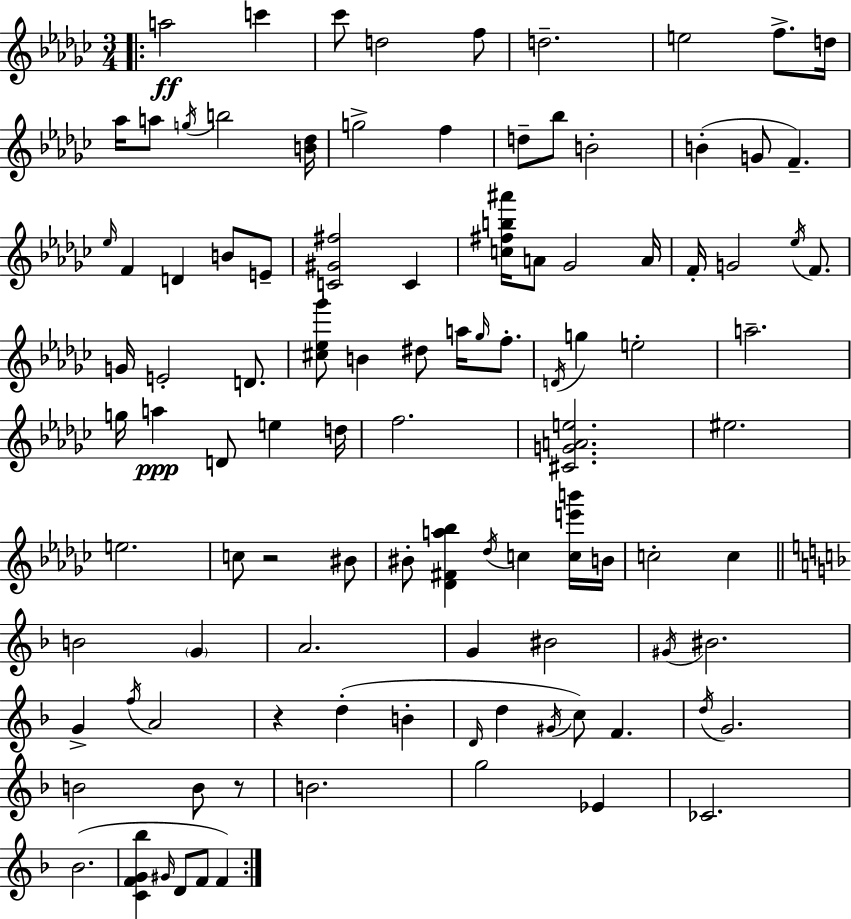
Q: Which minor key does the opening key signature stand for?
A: Eb minor